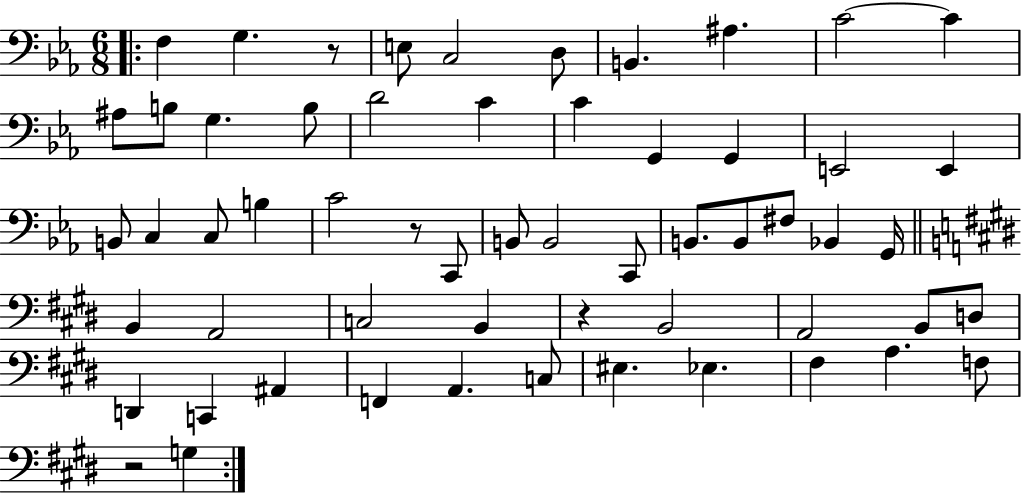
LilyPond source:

{
  \clef bass
  \numericTimeSignature
  \time 6/8
  \key ees \major
  \repeat volta 2 { \bar ".|:" f4 g4. r8 | e8 c2 d8 | b,4. ais4. | c'2~ c'4 | \break ais8 b8 g4. b8 | d'2 c'4 | c'4 g,4 g,4 | e,2 e,4 | \break b,8 c4 c8 b4 | c'2 r8 c,8 | b,8 b,2 c,8 | b,8. b,8 fis8 bes,4 g,16 | \break \bar "||" \break \key e \major b,4 a,2 | c2 b,4 | r4 b,2 | a,2 b,8 d8 | \break d,4 c,4 ais,4 | f,4 a,4. c8 | eis4. ees4. | fis4 a4. f8 | \break r2 g4 | }
}